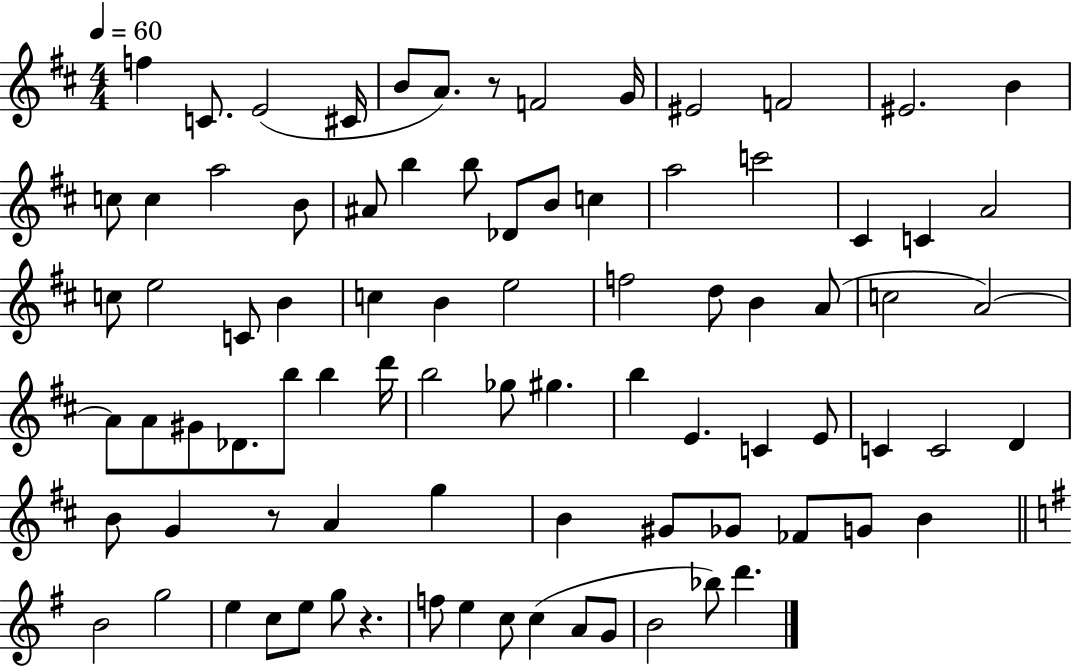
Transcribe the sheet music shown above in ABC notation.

X:1
T:
M:4/4
L:1/8
Q:1/4=60
K:D
=f2 =C3/2 (E4 ^C/2 | B A3/2) z =F4 G/2 | ^E4 =F4 | ^E6 B2 |
=c =c2 a4 B | ^A b2 b _D B =c2 | a4 =c'4 | C2 =C2 A4 |
=c e4 =C B2 | =c2 B2 e4 | =f4 d B2 (A | =c4 A4-) |
A A ^G _D3/2 b b2 =d'/2 | b4 _g ^g3 | b2 E3 =C2 E | =C2 =C4 D2 |
B G2 z A2 g2 | B2 ^G _G _F =G B2 ||
K:G
B4 g4 | e2 c e g z3 | =f e2 c (c2 A G | B4 _b) d'3 |]